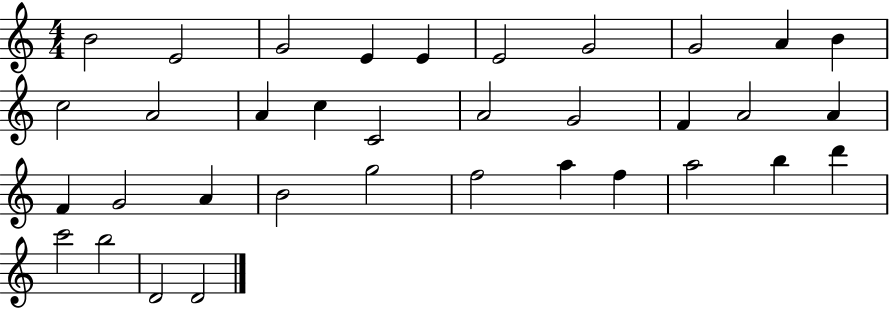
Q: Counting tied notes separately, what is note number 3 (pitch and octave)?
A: G4